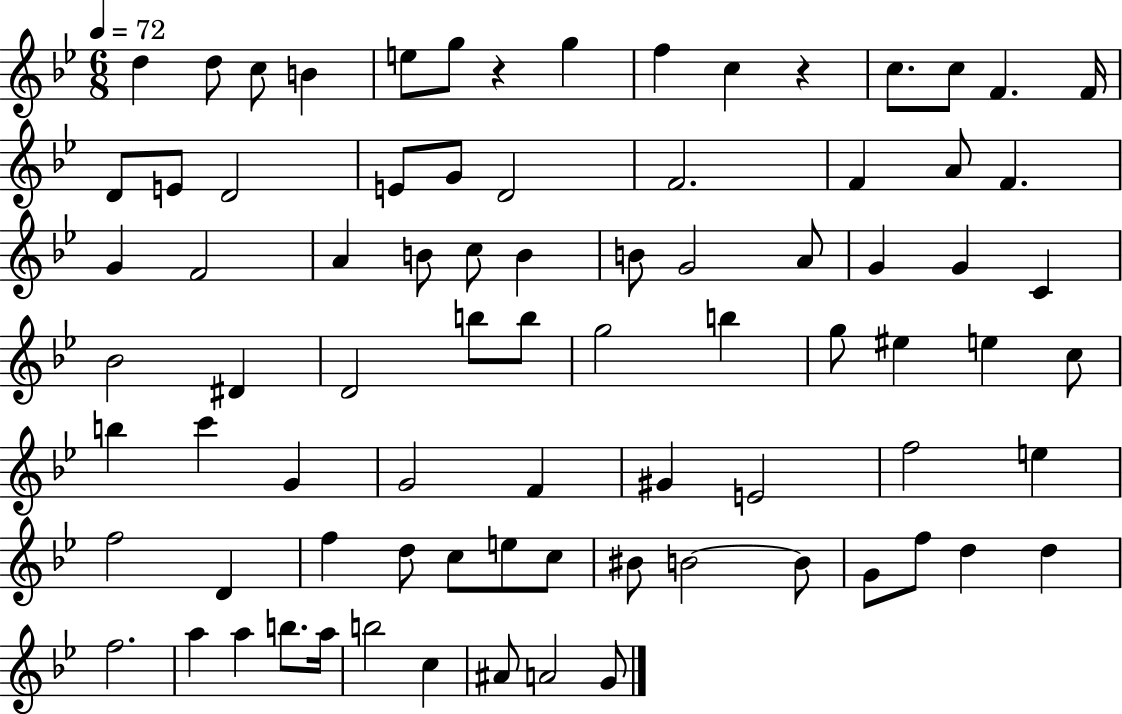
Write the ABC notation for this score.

X:1
T:
M:6/8
L:1/8
Q:1/4=72
K:Bb
d2 d c =B2 | =e g z2 g2 | f2 c2 z2 | c3/2 c F3 F/2 |
D =E D4 | =E G D4 | F6 | F2 A F3 |
G2 F4 | A2 =B c =B2 | =B G4 A | G2 G2 C2 |
B4 ^D2 | D4 =b =b | g4 =b2 | g ^e2 =e2 c |
=b2 c'2 G2 | G4 F2 | ^G2 =E4 | f4 =e2 |
f4 D2 | f2 d c =e c | ^B =B4- =B | G f d2 d2 |
f6 | a2 a2 =b3/2 a/2 | =b4 c2 | ^A =A4 G |]